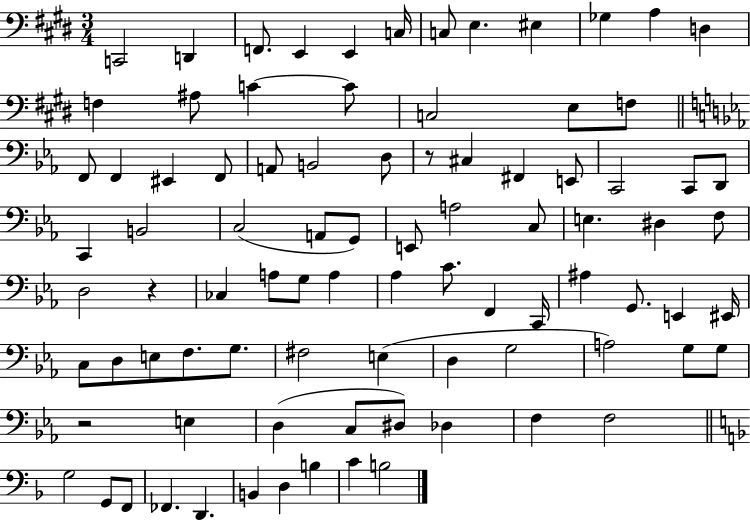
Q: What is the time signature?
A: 3/4